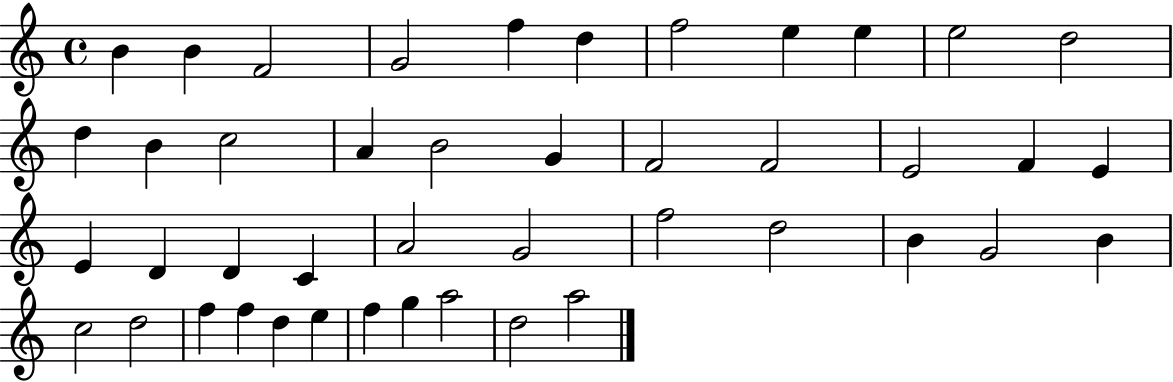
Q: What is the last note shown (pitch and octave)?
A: A5